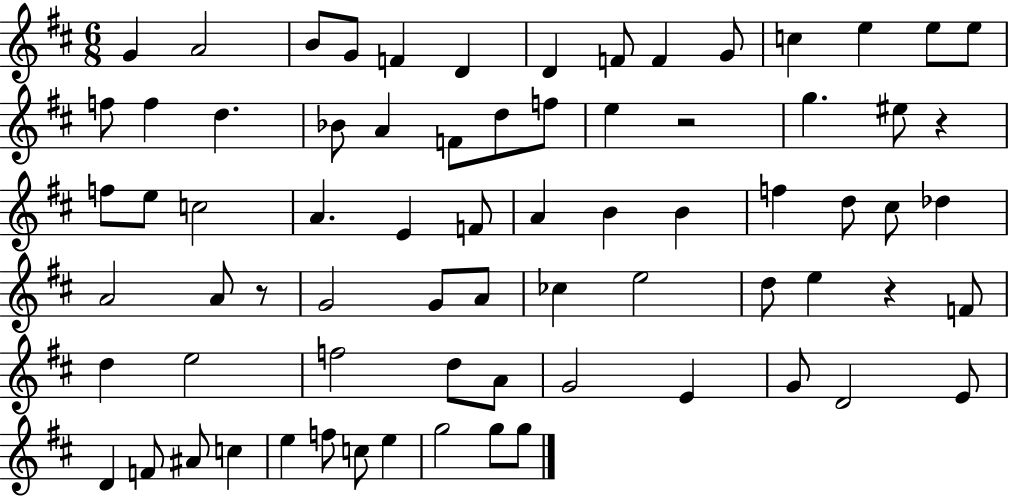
{
  \clef treble
  \numericTimeSignature
  \time 6/8
  \key d \major
  g'4 a'2 | b'8 g'8 f'4 d'4 | d'4 f'8 f'4 g'8 | c''4 e''4 e''8 e''8 | \break f''8 f''4 d''4. | bes'8 a'4 f'8 d''8 f''8 | e''4 r2 | g''4. eis''8 r4 | \break f''8 e''8 c''2 | a'4. e'4 f'8 | a'4 b'4 b'4 | f''4 d''8 cis''8 des''4 | \break a'2 a'8 r8 | g'2 g'8 a'8 | ces''4 e''2 | d''8 e''4 r4 f'8 | \break d''4 e''2 | f''2 d''8 a'8 | g'2 e'4 | g'8 d'2 e'8 | \break d'4 f'8 ais'8 c''4 | e''4 f''8 c''8 e''4 | g''2 g''8 g''8 | \bar "|."
}